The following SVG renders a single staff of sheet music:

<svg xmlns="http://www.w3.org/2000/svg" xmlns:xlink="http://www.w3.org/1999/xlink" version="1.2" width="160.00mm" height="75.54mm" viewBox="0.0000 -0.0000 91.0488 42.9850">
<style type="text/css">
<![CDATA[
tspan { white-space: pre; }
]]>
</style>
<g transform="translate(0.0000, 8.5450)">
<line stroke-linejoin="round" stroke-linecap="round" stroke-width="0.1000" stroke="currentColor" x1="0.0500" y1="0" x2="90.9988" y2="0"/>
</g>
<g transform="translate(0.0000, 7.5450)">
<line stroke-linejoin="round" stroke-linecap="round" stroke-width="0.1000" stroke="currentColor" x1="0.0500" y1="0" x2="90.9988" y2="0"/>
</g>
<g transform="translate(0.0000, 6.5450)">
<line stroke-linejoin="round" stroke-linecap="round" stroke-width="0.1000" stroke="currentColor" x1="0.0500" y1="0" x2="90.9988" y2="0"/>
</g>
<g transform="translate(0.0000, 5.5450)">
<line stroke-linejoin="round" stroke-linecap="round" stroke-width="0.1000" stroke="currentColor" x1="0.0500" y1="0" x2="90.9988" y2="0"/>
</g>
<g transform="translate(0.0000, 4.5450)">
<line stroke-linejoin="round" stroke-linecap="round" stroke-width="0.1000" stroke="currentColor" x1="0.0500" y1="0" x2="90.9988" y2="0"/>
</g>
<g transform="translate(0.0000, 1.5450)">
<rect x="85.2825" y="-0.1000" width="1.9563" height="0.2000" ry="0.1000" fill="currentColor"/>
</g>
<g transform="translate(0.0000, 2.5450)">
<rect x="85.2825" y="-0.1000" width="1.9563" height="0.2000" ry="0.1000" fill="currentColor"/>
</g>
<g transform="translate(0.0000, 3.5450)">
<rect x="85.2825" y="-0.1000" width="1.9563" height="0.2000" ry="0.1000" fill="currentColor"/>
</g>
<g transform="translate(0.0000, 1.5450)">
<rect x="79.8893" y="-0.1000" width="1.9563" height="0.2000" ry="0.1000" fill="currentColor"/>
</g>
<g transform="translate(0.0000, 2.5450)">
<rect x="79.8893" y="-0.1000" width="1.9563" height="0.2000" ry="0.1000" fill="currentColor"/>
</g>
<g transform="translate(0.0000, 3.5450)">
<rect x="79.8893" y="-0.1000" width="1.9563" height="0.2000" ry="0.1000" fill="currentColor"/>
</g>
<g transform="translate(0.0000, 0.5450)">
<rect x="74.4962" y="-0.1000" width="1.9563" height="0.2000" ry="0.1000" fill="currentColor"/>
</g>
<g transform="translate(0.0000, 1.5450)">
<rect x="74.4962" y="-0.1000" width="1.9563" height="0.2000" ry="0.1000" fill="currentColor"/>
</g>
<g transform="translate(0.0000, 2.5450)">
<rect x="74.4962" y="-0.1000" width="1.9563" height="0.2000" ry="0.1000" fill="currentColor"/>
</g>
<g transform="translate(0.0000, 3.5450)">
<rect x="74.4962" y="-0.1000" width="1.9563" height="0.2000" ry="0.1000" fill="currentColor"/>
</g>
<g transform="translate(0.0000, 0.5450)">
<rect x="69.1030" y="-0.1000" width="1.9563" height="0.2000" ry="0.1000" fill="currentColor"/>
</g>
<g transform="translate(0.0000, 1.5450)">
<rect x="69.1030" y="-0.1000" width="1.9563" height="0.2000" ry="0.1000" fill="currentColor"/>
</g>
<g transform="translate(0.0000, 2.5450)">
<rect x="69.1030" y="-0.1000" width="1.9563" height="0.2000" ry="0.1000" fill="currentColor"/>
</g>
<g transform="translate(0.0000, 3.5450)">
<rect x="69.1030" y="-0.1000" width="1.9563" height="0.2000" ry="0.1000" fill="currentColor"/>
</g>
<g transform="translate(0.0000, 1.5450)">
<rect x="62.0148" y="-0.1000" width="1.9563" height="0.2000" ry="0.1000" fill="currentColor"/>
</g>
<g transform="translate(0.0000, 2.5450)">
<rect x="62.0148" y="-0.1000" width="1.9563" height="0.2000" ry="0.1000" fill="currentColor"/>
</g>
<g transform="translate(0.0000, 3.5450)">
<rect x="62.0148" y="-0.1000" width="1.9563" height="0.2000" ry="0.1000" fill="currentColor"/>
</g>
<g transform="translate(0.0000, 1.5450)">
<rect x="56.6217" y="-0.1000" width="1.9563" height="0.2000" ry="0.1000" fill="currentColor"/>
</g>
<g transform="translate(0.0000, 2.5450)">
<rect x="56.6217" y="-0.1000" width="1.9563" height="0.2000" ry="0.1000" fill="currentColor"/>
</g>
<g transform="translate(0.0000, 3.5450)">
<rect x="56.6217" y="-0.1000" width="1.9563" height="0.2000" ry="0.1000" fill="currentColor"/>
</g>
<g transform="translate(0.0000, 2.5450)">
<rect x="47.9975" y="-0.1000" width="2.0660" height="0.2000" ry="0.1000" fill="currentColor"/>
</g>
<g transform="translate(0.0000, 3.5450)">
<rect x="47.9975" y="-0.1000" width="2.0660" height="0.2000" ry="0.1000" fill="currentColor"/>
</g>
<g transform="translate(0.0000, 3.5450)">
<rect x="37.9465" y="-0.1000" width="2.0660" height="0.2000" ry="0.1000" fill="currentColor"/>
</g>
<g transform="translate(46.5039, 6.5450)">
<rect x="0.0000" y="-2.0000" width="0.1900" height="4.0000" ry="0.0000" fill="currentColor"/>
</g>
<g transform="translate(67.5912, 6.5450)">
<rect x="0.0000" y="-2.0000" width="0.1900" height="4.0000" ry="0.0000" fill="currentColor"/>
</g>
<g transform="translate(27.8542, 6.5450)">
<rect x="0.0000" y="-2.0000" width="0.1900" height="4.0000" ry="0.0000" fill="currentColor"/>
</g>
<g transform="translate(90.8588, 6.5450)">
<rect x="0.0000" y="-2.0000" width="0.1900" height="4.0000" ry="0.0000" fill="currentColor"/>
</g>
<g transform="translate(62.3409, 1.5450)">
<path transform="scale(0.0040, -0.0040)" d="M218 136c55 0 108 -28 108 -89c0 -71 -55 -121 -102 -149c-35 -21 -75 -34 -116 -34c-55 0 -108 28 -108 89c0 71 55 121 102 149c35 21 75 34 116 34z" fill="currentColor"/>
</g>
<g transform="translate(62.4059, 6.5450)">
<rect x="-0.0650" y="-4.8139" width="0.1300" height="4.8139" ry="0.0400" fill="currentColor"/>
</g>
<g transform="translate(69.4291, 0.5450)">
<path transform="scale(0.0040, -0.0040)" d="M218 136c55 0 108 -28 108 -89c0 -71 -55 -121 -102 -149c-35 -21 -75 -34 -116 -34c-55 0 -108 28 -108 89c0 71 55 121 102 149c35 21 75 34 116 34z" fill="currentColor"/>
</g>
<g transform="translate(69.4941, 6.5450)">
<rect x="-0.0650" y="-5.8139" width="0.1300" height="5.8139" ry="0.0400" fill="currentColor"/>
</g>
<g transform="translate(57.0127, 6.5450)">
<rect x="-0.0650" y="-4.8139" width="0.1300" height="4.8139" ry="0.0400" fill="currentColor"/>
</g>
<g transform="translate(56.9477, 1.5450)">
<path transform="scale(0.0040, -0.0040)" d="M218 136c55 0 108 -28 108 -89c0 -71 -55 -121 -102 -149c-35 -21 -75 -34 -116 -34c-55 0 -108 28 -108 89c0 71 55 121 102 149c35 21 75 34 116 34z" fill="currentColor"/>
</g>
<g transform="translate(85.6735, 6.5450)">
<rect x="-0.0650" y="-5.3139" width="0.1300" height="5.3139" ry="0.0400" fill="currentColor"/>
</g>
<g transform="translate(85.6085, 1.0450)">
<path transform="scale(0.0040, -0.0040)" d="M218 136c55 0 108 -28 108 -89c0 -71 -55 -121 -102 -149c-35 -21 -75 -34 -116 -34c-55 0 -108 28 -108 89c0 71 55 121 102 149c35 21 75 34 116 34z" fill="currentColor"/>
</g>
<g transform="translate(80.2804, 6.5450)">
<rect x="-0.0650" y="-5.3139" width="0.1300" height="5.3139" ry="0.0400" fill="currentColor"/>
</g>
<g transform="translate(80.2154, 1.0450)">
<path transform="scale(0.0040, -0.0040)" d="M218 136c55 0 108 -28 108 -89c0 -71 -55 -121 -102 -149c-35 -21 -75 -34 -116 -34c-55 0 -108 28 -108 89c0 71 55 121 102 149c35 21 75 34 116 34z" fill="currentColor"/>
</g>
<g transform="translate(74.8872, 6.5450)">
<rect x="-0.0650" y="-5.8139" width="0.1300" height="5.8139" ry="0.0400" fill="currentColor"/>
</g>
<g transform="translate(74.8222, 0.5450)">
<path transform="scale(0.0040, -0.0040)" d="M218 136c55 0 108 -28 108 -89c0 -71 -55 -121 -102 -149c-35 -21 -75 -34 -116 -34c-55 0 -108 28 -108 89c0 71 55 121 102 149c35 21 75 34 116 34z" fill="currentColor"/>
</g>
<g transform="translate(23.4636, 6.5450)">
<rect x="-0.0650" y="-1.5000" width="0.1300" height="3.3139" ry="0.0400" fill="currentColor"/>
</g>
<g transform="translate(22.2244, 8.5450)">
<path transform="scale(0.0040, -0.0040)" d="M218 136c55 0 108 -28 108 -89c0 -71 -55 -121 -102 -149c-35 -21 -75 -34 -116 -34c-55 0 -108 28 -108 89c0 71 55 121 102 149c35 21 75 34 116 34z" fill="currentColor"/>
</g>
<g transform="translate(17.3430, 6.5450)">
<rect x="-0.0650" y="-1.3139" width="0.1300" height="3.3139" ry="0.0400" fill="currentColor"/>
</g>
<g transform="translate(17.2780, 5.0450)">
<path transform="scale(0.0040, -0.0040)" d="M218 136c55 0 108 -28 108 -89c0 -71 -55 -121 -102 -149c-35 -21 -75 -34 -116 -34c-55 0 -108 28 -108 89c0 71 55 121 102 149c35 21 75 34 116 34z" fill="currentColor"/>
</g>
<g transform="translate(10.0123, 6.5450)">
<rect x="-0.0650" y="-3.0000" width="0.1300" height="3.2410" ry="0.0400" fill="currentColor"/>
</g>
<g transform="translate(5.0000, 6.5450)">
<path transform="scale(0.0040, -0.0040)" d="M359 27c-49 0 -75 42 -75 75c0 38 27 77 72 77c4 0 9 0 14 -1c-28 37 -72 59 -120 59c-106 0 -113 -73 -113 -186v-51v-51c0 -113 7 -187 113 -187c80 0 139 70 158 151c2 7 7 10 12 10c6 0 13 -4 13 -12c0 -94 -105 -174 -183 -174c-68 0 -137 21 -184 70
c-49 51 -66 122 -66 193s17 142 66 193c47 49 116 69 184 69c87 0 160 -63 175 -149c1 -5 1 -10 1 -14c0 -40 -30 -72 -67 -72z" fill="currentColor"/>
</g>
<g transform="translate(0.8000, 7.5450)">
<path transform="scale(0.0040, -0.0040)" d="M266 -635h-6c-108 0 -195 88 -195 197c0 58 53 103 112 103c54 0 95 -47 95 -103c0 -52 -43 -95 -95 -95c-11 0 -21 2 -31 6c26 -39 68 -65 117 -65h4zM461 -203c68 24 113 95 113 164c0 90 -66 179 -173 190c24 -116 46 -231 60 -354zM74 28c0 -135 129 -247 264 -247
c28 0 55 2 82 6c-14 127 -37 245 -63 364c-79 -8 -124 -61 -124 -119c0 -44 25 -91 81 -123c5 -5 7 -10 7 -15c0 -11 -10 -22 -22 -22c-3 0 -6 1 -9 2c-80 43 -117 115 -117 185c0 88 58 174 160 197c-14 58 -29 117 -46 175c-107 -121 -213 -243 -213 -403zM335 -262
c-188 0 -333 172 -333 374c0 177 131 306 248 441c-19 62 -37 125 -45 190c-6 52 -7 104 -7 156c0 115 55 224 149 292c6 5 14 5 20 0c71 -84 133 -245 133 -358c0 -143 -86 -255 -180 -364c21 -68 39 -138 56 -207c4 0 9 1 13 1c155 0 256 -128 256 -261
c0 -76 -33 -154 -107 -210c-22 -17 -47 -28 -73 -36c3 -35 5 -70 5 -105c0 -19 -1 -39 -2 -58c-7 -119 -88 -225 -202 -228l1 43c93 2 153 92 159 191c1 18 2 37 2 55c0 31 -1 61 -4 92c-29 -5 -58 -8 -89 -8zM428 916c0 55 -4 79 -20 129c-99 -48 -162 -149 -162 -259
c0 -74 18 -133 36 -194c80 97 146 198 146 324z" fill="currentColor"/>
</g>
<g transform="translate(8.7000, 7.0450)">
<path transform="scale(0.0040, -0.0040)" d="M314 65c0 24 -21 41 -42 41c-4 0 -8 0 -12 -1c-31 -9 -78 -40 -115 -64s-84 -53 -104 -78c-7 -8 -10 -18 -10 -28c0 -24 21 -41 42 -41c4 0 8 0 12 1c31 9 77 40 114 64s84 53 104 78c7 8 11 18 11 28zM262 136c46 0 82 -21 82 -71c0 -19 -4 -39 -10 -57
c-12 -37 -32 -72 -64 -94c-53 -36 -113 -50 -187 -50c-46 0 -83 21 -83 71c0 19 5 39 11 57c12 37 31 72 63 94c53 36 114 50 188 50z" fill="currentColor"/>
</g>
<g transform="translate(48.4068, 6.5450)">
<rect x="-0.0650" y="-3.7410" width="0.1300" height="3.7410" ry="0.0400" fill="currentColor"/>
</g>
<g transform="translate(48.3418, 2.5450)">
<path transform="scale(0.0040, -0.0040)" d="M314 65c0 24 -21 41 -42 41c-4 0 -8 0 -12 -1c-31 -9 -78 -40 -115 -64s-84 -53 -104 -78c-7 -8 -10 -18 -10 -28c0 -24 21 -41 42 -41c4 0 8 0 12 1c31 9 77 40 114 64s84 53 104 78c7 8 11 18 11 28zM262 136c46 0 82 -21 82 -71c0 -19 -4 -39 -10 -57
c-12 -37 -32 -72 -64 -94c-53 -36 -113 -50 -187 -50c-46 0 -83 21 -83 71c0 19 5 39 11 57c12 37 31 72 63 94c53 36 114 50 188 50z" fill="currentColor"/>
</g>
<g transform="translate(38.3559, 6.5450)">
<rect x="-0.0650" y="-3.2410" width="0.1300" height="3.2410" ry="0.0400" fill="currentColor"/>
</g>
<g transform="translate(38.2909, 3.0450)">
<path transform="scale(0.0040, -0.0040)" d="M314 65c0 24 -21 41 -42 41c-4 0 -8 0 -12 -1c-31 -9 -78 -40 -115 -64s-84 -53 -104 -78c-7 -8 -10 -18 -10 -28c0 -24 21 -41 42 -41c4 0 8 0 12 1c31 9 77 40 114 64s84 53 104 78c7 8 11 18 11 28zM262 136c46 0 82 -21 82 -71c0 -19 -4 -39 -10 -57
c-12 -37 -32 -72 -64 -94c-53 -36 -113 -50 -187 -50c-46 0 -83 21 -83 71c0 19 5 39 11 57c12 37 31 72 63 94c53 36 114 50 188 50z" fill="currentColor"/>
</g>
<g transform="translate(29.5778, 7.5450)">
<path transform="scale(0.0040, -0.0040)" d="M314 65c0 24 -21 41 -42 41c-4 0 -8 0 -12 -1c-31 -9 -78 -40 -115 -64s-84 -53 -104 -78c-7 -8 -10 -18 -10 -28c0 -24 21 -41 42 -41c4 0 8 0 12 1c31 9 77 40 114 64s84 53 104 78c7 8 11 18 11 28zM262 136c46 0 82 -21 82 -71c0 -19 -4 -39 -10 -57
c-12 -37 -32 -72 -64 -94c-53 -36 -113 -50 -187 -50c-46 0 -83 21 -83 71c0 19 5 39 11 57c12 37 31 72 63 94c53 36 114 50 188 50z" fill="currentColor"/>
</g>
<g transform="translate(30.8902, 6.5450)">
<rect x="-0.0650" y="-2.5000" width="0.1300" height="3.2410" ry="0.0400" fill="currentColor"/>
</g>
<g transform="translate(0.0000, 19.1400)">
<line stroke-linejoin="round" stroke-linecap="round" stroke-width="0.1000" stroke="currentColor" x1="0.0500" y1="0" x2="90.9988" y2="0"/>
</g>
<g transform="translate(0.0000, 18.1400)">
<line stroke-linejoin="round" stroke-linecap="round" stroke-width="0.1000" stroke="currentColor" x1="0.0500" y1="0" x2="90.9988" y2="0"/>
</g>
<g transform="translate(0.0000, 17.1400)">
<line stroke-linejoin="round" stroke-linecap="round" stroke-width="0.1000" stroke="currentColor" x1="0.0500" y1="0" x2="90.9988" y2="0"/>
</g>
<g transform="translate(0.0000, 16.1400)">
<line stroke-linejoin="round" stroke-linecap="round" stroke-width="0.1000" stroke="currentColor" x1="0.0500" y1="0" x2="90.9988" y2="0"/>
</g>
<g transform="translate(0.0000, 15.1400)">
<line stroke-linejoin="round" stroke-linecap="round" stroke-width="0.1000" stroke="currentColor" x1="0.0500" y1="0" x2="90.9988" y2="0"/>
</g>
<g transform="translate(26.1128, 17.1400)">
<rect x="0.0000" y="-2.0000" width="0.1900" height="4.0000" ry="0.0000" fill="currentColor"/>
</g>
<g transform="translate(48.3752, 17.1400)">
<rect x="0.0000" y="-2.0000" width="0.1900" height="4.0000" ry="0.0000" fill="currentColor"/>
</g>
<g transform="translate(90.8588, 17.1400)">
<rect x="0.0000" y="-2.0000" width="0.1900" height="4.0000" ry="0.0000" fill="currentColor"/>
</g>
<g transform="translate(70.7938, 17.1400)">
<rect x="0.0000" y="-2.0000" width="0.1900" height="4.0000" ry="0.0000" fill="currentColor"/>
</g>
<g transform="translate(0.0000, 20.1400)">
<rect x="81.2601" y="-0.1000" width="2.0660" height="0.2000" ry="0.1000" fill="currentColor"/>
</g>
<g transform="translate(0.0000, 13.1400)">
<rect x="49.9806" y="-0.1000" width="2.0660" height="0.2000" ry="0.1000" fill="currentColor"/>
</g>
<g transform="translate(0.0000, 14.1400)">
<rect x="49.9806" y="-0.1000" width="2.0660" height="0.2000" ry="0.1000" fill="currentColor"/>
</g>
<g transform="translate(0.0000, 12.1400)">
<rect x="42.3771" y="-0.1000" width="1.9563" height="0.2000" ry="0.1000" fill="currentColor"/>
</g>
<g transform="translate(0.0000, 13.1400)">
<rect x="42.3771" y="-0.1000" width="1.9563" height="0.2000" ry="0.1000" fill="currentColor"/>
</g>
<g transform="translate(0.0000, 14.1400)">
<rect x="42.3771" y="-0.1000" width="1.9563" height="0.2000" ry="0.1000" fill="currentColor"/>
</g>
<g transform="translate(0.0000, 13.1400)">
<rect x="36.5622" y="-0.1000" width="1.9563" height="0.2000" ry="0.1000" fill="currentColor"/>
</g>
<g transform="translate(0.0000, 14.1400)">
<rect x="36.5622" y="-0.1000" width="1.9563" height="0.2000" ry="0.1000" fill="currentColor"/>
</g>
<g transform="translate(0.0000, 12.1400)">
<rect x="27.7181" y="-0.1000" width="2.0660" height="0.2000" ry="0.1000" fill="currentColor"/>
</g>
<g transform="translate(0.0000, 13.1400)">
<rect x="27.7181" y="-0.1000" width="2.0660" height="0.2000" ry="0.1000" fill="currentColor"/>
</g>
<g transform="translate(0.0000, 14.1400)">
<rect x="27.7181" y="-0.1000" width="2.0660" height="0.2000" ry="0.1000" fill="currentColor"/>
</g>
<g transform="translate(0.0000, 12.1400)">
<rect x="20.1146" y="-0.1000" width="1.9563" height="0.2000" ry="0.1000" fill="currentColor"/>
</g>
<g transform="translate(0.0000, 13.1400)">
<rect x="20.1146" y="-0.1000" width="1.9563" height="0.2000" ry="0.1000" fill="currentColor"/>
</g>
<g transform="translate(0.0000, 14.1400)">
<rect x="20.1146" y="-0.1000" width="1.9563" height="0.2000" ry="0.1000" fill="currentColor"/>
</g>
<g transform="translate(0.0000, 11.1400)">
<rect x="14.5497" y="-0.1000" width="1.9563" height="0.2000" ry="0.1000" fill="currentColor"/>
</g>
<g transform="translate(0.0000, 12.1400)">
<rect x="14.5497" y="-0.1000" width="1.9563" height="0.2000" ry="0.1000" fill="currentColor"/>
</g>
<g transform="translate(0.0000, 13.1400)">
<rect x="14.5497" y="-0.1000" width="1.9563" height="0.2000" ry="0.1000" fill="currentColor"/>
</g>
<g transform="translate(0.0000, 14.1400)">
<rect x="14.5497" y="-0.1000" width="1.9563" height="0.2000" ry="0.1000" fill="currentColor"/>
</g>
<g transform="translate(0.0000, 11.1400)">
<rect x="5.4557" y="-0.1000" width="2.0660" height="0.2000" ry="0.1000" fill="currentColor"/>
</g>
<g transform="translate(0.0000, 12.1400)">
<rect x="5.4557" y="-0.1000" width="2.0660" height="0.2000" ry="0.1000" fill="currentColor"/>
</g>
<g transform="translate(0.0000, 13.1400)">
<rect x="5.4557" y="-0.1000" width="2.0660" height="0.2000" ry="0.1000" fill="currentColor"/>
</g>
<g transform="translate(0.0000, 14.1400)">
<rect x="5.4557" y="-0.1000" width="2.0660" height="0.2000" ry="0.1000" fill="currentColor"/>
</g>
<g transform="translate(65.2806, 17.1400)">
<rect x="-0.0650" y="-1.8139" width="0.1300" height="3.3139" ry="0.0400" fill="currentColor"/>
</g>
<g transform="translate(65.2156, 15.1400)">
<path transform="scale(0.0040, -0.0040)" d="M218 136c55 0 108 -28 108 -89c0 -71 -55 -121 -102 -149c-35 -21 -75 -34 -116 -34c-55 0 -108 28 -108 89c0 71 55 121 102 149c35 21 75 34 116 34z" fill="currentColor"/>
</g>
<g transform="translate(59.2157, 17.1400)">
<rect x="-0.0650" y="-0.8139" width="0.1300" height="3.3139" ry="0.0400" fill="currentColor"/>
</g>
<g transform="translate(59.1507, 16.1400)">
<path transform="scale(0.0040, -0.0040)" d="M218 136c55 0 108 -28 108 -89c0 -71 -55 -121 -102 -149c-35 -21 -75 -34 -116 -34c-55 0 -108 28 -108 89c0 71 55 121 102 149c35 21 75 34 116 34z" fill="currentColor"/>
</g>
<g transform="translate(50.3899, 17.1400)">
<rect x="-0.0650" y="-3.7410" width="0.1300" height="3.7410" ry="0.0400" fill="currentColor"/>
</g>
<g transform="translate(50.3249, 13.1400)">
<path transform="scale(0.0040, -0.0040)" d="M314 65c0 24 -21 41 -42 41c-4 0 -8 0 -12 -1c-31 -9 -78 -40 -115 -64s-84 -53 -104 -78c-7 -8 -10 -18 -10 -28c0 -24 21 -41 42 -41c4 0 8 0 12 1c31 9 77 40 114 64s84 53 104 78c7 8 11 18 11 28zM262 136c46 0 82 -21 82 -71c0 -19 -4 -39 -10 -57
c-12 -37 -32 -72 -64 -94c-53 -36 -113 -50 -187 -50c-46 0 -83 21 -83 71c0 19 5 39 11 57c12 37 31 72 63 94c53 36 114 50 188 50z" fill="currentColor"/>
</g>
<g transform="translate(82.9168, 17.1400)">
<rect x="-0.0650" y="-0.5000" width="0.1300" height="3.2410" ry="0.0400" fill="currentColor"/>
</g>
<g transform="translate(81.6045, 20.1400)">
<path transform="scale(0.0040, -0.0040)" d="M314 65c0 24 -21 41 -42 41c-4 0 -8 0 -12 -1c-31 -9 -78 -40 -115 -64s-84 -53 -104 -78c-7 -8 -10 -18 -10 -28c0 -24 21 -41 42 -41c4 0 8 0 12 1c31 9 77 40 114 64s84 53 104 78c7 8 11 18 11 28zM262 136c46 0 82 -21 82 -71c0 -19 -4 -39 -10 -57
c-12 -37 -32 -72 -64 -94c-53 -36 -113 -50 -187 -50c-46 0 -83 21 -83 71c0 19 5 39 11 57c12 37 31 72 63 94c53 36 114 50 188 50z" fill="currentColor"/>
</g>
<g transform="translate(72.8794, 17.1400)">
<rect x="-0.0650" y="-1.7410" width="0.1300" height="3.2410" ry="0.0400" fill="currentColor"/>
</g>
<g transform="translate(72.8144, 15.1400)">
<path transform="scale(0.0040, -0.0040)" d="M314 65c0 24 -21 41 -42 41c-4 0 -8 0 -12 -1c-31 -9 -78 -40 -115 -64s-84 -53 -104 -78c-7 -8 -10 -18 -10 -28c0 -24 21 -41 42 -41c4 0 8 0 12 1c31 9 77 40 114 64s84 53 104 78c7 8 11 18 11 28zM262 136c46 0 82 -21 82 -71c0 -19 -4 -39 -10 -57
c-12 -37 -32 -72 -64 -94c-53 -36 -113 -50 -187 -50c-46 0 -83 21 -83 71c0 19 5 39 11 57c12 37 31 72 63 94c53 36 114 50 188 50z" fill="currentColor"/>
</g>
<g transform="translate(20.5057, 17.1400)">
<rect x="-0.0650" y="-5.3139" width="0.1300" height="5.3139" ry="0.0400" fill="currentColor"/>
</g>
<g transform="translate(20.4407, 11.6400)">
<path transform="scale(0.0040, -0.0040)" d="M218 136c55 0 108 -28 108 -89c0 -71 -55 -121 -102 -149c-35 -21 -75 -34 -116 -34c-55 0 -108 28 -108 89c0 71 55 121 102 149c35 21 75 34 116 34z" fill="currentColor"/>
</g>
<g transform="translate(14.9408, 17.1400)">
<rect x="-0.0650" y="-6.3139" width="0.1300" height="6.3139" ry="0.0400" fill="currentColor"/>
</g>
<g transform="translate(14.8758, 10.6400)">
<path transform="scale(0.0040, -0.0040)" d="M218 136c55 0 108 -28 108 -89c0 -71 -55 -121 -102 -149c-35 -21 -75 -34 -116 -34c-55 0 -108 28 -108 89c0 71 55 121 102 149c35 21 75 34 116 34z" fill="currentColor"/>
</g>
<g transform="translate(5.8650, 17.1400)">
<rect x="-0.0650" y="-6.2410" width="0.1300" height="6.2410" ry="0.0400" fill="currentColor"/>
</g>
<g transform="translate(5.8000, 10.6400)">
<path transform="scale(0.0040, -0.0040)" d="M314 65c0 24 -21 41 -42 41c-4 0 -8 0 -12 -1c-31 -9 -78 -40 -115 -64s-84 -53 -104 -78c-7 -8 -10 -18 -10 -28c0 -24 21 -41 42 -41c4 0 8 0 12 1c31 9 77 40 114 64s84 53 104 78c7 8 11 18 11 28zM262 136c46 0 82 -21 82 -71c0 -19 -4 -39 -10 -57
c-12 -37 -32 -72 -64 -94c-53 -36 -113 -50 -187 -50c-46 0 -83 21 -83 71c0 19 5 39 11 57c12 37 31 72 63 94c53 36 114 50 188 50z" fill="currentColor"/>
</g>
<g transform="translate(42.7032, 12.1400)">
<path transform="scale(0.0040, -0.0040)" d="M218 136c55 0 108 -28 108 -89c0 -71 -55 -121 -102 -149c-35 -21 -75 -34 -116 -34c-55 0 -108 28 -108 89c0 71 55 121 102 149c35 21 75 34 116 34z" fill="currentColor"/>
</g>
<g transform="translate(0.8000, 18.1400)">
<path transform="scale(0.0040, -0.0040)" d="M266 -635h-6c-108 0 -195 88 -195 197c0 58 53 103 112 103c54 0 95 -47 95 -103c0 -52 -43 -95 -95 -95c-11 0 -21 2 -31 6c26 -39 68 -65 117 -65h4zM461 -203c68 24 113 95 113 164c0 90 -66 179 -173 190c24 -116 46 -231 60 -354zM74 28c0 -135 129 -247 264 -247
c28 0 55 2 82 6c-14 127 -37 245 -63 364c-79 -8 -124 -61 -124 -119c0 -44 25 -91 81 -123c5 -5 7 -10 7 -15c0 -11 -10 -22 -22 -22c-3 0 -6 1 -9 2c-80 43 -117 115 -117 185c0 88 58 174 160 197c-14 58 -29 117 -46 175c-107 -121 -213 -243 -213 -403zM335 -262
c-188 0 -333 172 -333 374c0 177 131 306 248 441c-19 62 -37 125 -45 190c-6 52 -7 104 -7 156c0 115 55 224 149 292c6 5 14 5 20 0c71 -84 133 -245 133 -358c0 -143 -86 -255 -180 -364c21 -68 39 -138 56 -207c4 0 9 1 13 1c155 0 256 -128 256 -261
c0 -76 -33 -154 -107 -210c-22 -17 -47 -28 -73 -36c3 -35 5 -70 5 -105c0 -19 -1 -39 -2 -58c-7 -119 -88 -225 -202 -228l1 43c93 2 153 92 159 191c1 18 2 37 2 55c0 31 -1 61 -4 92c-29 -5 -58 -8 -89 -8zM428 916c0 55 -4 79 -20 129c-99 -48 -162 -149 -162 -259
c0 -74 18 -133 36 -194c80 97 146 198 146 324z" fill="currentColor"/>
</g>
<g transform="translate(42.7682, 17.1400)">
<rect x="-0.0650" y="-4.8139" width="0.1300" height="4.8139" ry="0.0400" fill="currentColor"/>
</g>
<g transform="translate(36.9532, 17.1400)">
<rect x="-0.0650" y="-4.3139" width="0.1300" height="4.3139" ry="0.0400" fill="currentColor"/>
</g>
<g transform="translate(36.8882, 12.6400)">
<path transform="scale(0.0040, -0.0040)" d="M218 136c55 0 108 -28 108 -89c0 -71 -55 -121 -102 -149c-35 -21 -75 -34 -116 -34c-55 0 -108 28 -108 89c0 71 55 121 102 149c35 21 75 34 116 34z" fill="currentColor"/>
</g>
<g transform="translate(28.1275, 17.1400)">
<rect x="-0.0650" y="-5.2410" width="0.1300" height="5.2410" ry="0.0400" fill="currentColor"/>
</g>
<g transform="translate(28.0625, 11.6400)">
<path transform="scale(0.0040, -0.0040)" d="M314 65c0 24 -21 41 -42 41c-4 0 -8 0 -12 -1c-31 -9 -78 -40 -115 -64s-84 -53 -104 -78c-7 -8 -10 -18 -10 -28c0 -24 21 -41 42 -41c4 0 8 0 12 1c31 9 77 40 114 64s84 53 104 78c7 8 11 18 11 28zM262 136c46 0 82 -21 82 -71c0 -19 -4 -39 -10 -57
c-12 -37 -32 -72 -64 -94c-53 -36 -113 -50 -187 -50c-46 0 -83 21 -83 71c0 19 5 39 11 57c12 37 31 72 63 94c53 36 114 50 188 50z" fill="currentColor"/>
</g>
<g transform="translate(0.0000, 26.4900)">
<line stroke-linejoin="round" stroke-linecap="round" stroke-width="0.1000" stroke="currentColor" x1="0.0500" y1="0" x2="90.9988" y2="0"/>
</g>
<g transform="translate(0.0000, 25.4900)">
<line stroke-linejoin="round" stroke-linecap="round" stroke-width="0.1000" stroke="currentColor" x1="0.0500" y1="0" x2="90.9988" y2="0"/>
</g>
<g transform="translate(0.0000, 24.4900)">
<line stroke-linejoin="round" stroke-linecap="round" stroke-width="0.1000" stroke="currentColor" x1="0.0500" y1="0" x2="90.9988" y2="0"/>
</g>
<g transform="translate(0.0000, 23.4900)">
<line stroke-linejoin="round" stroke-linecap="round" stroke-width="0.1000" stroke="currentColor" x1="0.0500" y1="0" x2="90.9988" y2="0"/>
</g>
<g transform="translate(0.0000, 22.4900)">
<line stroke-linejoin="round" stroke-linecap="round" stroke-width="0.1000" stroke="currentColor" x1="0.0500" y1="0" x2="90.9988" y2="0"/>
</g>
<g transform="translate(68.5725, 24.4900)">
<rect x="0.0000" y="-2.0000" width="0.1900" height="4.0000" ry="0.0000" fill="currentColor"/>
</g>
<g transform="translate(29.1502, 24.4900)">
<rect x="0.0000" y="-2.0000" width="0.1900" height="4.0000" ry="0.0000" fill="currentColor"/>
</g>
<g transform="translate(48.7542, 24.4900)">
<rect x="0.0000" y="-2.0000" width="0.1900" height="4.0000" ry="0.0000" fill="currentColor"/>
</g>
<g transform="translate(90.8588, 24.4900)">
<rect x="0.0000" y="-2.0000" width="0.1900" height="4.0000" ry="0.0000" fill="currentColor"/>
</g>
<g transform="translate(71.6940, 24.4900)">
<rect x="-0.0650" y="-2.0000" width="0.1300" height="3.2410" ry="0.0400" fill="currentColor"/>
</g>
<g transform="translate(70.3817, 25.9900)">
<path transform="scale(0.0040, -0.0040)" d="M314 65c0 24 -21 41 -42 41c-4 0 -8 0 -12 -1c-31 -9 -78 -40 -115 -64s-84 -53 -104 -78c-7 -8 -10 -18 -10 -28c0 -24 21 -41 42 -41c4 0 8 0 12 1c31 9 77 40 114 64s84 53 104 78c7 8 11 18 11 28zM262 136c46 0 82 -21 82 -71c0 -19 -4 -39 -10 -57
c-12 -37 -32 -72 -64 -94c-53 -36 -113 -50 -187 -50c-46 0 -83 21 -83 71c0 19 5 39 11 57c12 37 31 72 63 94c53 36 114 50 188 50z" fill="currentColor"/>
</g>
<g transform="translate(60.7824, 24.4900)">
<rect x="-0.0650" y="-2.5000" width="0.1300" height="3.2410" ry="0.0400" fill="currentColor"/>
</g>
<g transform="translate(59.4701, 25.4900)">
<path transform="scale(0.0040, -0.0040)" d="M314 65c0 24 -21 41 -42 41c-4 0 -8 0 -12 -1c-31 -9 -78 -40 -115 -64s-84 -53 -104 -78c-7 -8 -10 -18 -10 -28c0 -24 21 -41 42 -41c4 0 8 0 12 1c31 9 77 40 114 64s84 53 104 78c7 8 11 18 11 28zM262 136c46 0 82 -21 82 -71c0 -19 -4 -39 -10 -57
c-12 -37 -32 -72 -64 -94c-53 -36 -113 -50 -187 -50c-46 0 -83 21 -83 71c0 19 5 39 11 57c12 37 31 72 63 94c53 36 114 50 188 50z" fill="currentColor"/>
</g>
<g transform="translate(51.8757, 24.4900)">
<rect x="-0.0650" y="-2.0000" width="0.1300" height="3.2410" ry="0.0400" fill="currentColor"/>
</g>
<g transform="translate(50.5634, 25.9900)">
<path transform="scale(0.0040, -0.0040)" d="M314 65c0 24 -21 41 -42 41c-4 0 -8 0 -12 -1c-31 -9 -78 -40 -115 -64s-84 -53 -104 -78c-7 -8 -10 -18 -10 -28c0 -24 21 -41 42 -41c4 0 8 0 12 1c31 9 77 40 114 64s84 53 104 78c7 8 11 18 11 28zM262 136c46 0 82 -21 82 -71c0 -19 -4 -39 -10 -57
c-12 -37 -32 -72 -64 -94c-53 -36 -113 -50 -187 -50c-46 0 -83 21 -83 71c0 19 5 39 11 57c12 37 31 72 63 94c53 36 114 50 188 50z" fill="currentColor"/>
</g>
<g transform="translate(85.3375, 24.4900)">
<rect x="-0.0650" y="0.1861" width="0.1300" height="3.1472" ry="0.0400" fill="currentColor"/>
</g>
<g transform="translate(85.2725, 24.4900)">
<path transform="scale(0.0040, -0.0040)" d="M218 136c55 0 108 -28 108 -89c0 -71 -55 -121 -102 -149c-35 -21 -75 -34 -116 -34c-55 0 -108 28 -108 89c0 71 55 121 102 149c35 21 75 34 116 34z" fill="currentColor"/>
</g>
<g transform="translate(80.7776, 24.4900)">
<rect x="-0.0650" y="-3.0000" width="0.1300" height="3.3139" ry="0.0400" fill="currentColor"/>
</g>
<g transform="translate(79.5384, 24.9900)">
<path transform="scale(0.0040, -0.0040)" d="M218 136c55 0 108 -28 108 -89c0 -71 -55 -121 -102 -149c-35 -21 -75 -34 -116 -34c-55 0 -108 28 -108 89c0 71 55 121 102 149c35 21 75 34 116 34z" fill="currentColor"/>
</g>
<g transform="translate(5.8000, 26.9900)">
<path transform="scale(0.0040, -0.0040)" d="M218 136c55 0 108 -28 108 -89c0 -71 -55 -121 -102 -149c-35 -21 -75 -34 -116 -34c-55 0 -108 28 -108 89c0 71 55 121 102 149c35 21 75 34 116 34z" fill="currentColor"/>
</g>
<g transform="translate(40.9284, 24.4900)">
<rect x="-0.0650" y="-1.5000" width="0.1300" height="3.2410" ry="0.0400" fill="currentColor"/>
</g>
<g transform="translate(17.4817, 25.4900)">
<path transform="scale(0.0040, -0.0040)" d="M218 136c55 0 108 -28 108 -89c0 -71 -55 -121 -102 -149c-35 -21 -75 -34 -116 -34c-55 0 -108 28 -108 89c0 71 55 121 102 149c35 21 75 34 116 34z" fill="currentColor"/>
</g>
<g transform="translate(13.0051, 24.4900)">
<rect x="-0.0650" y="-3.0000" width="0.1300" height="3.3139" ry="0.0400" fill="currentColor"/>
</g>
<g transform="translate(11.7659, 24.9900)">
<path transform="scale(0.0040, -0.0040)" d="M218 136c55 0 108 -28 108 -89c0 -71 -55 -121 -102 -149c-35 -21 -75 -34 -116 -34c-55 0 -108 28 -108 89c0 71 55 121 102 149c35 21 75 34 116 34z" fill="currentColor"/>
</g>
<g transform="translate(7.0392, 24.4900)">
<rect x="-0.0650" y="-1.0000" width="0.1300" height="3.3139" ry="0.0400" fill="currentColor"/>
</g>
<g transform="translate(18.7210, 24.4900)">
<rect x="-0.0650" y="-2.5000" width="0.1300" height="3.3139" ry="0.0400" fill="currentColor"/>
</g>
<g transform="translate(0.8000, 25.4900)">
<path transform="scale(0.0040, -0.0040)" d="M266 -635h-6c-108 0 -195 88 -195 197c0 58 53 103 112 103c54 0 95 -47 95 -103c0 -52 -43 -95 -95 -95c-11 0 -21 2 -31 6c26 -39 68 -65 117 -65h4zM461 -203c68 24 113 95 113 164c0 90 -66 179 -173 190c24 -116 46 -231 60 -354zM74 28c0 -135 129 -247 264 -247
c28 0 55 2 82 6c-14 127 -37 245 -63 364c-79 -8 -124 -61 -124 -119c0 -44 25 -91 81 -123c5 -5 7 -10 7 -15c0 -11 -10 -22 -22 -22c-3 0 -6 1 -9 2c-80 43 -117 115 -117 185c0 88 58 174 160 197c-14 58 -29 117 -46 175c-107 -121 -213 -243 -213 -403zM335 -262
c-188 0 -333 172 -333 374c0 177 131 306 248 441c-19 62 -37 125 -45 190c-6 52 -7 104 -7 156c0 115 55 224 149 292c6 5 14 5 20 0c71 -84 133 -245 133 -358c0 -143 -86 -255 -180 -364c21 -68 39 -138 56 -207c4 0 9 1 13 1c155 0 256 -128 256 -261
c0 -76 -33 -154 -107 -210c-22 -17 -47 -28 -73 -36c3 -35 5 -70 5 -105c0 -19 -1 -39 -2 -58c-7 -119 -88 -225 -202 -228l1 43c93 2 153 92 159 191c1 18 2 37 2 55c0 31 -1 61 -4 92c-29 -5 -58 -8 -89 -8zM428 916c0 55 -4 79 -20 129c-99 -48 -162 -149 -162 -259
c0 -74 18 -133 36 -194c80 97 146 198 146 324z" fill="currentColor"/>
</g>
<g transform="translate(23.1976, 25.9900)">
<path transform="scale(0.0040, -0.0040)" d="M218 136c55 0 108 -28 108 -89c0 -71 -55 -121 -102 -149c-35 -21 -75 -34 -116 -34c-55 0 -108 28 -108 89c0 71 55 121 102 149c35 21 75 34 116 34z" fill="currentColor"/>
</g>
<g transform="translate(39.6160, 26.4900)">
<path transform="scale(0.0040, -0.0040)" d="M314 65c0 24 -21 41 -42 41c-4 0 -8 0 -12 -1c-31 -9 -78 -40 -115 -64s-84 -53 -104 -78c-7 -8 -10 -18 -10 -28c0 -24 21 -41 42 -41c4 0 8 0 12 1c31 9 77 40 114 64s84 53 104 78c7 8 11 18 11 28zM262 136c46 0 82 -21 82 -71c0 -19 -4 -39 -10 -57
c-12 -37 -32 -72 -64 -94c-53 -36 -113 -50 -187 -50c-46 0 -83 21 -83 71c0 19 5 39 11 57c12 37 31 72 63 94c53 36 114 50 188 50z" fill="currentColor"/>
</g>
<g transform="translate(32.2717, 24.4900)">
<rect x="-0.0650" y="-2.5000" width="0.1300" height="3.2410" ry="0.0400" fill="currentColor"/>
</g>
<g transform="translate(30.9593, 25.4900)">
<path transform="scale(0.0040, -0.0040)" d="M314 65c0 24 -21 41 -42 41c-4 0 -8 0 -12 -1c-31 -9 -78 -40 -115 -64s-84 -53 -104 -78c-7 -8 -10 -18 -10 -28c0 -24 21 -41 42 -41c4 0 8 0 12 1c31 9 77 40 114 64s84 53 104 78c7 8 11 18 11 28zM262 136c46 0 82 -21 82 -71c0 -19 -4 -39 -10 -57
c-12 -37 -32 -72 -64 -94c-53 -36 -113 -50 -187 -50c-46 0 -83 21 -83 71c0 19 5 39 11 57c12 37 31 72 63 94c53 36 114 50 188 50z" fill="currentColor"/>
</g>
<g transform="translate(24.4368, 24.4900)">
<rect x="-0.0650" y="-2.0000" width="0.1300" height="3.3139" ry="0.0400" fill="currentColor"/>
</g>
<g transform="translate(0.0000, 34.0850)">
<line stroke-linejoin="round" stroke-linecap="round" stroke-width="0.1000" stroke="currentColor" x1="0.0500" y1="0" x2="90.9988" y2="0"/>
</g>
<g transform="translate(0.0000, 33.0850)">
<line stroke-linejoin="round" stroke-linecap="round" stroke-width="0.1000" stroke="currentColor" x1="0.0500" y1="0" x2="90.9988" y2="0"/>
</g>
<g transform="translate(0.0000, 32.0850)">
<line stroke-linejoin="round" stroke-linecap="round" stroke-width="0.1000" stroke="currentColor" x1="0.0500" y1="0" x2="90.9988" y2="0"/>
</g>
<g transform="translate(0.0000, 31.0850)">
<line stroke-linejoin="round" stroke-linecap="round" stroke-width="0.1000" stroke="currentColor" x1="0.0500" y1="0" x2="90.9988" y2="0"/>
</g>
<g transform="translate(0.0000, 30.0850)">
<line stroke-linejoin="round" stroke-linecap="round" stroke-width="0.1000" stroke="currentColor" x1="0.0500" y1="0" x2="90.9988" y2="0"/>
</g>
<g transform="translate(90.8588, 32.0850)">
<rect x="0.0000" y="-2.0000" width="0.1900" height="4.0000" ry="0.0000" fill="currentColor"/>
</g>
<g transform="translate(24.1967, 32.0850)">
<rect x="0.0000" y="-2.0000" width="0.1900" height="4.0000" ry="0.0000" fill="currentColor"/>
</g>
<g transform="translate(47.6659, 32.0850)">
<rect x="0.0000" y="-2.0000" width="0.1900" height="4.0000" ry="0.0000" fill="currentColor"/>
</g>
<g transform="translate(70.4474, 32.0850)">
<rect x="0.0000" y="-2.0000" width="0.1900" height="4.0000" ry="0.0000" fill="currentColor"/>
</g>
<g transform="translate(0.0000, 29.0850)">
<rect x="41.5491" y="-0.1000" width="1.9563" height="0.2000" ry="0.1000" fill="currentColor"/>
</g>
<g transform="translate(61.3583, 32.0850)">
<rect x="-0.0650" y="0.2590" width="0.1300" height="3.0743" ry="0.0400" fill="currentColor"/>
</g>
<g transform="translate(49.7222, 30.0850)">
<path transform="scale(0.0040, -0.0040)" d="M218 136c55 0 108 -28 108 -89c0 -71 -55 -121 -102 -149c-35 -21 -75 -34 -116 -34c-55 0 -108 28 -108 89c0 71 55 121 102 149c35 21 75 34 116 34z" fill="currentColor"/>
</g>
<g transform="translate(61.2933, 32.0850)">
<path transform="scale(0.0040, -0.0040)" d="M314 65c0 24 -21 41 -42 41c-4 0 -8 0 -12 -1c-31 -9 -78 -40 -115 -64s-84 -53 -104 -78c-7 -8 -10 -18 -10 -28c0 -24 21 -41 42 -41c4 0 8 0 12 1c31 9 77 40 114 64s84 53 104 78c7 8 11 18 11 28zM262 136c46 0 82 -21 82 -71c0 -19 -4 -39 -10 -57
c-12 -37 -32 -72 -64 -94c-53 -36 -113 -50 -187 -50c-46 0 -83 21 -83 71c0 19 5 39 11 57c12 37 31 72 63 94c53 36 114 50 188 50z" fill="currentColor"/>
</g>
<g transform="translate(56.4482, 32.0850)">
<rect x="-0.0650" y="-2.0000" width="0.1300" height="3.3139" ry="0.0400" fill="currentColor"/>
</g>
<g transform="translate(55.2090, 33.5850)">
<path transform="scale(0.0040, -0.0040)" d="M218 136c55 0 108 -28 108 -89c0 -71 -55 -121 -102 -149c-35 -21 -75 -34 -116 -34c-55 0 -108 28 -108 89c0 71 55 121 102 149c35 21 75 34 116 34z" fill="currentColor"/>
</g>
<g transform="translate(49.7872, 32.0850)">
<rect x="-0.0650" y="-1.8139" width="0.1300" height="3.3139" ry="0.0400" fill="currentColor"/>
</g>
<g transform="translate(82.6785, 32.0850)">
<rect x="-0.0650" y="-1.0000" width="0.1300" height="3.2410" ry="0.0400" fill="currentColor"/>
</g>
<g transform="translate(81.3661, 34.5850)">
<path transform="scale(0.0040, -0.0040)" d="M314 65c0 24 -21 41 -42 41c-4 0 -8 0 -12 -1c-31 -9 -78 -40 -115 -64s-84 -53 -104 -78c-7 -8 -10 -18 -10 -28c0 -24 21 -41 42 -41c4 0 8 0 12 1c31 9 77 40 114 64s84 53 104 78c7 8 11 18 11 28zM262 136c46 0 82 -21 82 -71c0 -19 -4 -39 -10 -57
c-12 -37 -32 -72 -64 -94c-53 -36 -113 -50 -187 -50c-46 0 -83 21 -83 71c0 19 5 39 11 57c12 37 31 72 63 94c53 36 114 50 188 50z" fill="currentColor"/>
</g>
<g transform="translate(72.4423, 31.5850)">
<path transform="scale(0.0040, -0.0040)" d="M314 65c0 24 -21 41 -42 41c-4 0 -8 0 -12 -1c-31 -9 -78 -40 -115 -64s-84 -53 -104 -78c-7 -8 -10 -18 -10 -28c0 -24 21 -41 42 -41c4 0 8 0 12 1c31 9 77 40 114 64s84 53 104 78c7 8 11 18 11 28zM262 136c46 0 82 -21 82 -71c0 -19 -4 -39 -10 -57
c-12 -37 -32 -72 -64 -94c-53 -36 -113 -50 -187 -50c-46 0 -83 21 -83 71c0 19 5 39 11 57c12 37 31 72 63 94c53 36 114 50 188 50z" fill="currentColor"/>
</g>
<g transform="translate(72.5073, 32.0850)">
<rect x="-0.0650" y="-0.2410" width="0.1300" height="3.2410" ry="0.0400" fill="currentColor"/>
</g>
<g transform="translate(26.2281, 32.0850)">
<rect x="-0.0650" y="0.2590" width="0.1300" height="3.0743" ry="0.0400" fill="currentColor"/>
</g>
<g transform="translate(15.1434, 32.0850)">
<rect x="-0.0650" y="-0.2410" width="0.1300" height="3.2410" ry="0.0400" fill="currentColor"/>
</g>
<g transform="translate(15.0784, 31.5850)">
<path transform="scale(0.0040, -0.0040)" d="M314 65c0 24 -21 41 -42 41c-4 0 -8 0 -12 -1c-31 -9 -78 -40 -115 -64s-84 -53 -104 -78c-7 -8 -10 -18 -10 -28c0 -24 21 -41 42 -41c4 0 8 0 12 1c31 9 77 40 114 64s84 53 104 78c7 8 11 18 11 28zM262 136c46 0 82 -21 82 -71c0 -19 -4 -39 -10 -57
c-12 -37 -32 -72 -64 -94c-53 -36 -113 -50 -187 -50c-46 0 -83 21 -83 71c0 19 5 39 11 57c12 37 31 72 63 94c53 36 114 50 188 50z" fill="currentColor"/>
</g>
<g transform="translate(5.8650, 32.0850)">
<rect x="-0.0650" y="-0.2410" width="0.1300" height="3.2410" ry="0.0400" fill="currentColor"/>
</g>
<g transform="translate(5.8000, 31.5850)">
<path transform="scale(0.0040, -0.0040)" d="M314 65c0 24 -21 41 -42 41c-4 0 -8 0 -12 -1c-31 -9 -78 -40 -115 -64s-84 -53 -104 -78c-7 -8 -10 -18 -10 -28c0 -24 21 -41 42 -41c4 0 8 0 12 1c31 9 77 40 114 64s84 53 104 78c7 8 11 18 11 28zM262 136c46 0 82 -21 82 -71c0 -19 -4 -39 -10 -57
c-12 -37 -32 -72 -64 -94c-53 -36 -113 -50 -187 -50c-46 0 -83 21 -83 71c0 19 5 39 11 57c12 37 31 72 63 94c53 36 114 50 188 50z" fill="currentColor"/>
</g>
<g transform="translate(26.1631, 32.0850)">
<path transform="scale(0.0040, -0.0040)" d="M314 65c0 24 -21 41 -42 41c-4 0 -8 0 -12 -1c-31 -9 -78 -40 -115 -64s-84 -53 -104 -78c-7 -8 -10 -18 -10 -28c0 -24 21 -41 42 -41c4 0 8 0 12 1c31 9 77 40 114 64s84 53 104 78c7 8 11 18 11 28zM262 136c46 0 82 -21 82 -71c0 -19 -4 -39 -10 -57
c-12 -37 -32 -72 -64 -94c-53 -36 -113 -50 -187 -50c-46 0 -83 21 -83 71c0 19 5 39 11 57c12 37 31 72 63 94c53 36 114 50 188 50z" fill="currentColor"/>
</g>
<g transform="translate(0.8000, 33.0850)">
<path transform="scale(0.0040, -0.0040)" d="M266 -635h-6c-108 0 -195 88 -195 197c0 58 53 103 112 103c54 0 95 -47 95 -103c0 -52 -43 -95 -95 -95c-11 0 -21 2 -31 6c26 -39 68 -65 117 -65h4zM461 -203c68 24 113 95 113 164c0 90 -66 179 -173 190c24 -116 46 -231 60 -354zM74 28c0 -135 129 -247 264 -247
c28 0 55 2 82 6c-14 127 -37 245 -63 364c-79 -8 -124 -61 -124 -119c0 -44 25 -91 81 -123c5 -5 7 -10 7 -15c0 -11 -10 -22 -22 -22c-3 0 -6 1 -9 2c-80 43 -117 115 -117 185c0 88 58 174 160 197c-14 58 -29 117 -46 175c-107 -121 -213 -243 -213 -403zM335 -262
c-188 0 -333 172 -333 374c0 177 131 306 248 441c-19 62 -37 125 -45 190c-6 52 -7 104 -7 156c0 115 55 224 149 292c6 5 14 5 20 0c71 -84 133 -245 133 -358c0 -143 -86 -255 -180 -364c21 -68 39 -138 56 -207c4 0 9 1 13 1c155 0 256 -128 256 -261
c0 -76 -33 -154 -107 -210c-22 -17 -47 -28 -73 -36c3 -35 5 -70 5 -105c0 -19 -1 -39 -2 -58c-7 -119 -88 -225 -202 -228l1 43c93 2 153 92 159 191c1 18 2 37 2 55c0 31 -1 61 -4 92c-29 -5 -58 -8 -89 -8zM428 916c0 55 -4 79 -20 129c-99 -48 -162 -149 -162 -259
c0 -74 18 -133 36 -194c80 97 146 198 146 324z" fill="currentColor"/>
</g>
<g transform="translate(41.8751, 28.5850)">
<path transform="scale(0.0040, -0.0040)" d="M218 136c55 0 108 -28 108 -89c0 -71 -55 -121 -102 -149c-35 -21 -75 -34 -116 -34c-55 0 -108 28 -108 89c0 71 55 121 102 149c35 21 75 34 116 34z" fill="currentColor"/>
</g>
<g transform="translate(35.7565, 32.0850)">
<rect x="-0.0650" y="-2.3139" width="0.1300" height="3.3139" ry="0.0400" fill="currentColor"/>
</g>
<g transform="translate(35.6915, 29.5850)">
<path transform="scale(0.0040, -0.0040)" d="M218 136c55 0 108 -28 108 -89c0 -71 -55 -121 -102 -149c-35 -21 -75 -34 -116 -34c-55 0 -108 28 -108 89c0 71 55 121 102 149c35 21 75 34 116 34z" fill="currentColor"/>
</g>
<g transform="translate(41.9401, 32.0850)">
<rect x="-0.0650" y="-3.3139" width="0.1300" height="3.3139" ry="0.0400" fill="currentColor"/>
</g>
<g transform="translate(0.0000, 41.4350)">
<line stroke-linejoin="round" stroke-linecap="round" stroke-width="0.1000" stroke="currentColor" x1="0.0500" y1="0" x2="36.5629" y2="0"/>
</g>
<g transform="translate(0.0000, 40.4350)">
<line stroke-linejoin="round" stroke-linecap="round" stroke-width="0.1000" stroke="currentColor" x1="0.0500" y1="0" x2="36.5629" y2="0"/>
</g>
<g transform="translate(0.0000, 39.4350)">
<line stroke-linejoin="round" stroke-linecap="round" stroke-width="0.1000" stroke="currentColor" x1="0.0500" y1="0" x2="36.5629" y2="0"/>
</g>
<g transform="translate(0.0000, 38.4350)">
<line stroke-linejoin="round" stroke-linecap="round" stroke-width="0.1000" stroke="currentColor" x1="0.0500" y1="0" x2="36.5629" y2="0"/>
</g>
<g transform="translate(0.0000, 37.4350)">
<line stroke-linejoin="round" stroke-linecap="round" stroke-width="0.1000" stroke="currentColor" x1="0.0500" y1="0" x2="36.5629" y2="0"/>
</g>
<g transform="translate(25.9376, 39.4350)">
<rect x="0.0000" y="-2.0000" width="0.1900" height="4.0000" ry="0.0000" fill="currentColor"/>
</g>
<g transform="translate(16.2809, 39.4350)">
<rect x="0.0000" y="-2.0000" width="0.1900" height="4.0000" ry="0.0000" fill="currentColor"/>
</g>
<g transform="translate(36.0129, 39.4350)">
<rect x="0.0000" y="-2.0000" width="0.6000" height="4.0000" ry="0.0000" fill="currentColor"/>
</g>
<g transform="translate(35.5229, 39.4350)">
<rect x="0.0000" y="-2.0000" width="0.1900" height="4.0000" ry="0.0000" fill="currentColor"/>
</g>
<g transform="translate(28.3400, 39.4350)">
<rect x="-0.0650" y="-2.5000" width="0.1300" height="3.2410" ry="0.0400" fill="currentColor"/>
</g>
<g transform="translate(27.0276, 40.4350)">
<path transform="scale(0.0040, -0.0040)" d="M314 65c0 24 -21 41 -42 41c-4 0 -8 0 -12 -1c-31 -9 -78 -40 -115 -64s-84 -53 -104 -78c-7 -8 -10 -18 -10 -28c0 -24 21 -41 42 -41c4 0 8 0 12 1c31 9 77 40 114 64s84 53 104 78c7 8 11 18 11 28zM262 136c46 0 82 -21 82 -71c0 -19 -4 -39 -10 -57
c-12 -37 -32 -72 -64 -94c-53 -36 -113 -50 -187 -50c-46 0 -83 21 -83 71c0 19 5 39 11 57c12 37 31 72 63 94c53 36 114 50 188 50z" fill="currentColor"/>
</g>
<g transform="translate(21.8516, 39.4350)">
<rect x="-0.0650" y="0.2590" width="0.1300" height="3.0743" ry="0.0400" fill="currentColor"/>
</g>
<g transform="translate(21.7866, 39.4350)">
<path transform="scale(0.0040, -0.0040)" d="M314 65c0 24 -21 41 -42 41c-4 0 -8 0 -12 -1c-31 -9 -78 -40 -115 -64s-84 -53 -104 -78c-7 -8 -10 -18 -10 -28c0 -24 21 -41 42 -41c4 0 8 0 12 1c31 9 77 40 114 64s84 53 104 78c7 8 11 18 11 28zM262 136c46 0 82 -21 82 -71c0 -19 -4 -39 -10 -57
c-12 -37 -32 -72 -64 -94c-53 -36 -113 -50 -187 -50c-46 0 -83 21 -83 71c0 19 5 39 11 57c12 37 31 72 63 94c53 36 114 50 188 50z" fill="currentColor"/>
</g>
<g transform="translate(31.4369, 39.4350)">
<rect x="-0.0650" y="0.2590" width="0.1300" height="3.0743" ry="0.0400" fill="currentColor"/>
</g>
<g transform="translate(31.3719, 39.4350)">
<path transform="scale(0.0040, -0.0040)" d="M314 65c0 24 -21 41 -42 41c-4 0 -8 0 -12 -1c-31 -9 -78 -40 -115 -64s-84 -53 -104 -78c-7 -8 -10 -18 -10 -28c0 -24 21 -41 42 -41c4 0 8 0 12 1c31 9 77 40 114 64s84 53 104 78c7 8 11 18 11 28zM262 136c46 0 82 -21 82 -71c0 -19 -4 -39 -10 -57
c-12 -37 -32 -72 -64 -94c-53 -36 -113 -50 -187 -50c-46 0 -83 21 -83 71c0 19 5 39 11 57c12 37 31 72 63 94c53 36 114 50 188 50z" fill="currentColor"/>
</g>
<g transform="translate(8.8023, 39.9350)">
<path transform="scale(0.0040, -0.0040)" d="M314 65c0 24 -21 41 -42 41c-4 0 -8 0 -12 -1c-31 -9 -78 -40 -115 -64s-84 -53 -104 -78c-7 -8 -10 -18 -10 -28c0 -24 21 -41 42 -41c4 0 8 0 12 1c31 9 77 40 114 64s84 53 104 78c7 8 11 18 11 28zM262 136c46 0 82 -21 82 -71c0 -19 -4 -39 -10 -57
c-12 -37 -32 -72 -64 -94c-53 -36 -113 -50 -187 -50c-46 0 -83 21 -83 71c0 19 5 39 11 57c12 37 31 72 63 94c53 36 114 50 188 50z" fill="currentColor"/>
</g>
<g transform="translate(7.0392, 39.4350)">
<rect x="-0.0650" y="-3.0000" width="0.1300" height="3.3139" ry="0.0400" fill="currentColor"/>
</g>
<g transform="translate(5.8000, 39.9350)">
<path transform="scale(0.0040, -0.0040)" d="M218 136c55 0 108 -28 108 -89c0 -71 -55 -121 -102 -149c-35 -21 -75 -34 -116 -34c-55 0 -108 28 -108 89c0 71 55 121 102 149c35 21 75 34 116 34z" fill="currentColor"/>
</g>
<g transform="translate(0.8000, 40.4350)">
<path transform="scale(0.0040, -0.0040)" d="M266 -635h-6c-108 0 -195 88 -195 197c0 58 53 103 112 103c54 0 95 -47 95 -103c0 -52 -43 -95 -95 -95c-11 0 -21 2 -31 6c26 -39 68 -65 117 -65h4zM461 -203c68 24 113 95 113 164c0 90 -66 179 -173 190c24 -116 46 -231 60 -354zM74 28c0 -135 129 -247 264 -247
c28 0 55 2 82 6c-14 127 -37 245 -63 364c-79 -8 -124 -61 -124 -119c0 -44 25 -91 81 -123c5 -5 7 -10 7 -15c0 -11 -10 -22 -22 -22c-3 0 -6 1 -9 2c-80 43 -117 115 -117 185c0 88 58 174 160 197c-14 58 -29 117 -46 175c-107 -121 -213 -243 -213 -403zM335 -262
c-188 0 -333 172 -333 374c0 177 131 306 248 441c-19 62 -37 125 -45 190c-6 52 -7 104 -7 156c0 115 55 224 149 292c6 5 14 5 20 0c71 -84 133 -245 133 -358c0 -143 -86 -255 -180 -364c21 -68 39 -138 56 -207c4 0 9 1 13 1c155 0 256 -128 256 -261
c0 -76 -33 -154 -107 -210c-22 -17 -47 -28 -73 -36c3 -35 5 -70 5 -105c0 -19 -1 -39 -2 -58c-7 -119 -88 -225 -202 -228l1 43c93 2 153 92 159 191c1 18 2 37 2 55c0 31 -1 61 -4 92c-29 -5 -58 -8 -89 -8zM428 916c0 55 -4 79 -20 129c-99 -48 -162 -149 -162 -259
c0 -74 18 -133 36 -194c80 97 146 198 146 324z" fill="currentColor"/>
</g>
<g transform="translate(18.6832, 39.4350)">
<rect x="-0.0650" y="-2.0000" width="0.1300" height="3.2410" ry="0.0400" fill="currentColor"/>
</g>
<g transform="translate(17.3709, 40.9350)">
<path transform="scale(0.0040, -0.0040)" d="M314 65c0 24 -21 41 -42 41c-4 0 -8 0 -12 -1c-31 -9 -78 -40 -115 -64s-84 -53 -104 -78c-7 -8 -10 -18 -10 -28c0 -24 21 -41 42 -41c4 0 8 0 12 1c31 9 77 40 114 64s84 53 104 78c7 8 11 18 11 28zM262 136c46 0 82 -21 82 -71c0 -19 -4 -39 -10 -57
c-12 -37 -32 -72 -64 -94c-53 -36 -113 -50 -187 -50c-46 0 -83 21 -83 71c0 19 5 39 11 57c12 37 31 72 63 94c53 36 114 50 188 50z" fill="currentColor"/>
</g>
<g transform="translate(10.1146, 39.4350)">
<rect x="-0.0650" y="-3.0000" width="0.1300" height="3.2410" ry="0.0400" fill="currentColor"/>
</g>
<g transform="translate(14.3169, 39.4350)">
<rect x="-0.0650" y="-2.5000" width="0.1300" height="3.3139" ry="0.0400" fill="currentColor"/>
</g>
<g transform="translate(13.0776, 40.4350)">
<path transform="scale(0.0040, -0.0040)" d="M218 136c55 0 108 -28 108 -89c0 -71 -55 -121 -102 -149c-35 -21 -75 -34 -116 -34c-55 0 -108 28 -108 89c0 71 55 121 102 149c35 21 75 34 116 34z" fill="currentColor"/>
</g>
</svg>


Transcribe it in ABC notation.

X:1
T:
M:C
L:1/8
K:C
A4 e2 E2 | G4 b4 | c'4 e'2 e'2 | g'2 g'2 f'2 f'2 |
a'4 a'2 f'2 | f'4 d'2 e'2 | c'4 d2 f2 | f4 C4 |
D2 A2 G2 F2 | G4 E4 | F4 G4 | F4 A2 B2 |
c4 c4 | B4 g2 b2 | f2 F2 B4 | c4 D4 |
A2 A4 G2 | F4 B4 | G4 B4 |]